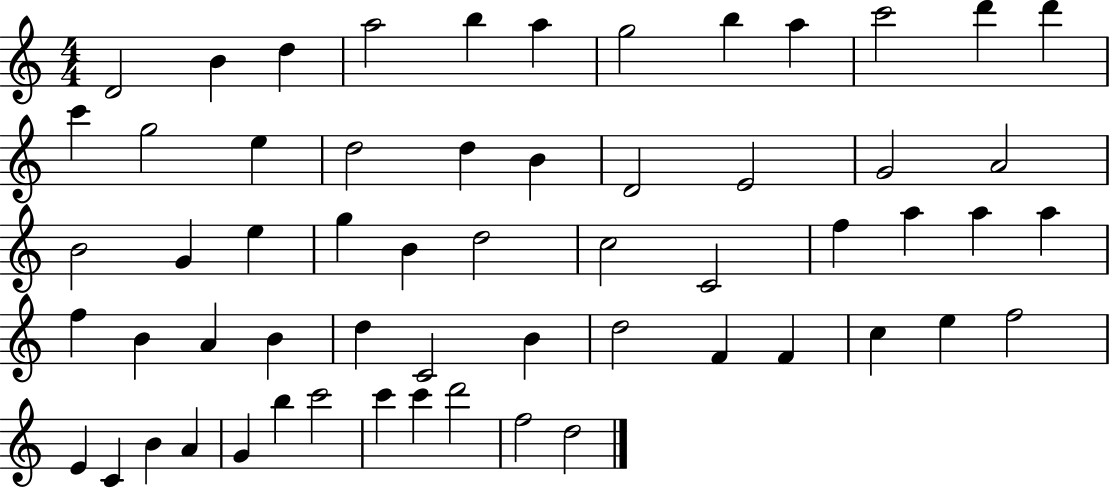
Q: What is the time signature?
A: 4/4